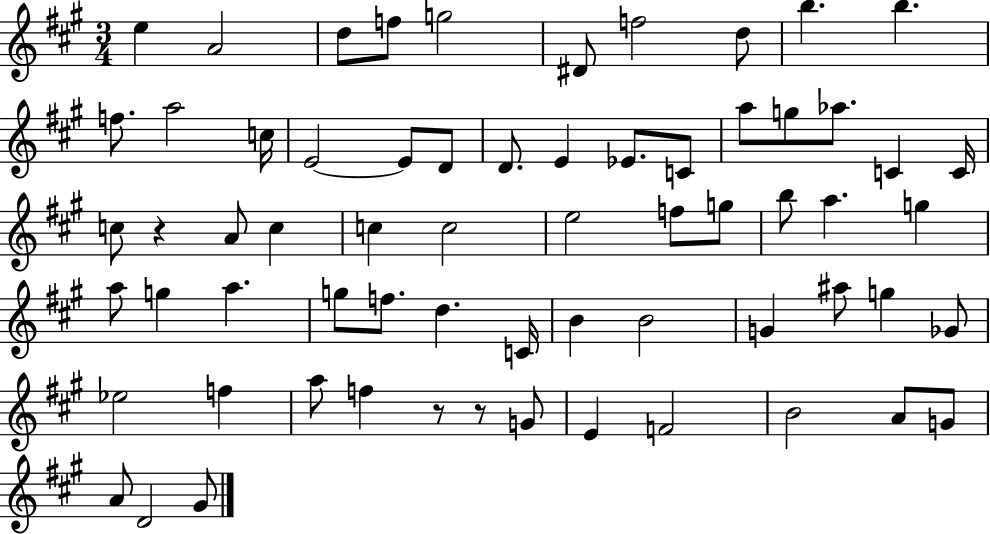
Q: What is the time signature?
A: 3/4